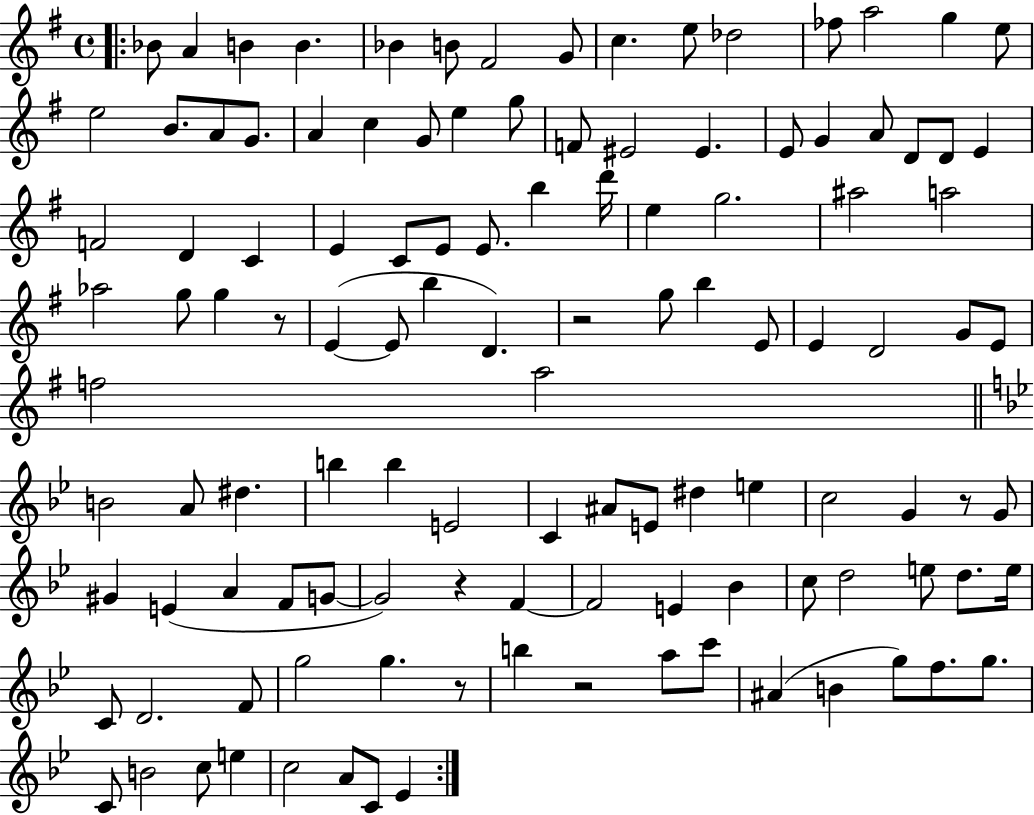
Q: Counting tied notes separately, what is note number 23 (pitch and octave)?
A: E5